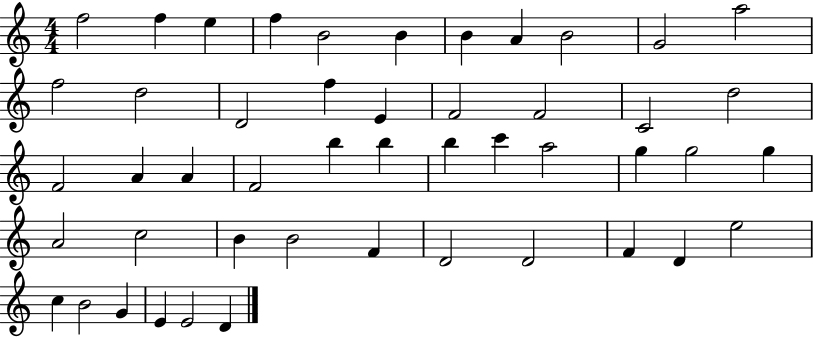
{
  \clef treble
  \numericTimeSignature
  \time 4/4
  \key c \major
  f''2 f''4 e''4 | f''4 b'2 b'4 | b'4 a'4 b'2 | g'2 a''2 | \break f''2 d''2 | d'2 f''4 e'4 | f'2 f'2 | c'2 d''2 | \break f'2 a'4 a'4 | f'2 b''4 b''4 | b''4 c'''4 a''2 | g''4 g''2 g''4 | \break a'2 c''2 | b'4 b'2 f'4 | d'2 d'2 | f'4 d'4 e''2 | \break c''4 b'2 g'4 | e'4 e'2 d'4 | \bar "|."
}